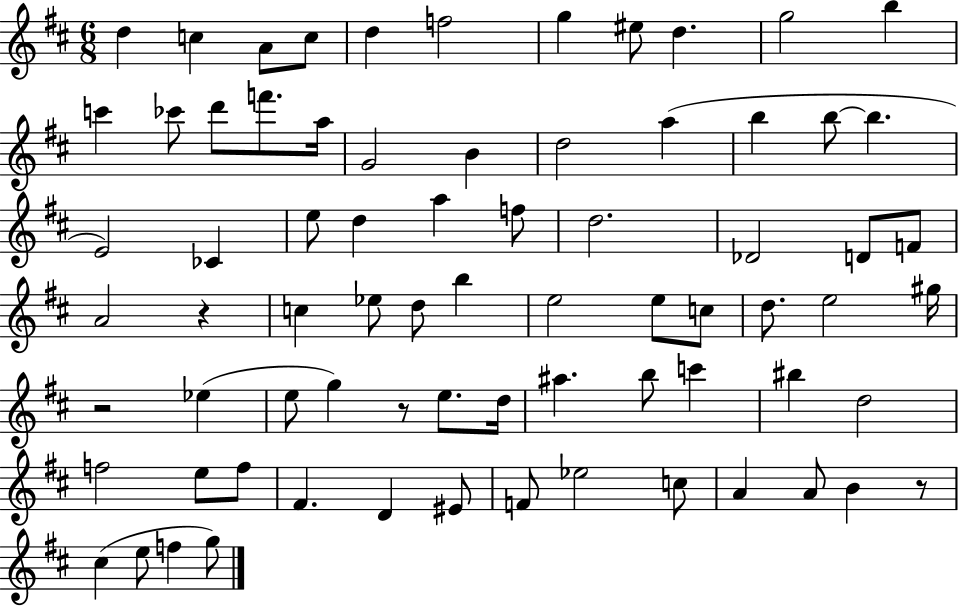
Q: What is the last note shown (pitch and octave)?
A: G5